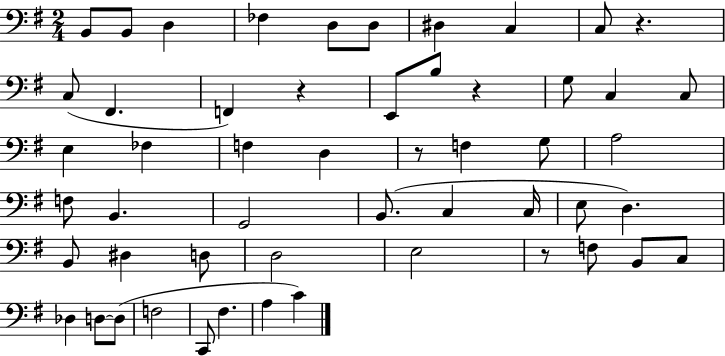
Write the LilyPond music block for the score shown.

{
  \clef bass
  \numericTimeSignature
  \time 2/4
  \key g \major
  b,8 b,8 d4 | fes4 d8 d8 | dis4 c4 | c8 r4. | \break c8( fis,4. | f,4) r4 | e,8 b8 r4 | g8 c4 c8 | \break e4 fes4 | f4 d4 | r8 f4 g8 | a2 | \break f8 b,4. | g,2 | b,8.( c4 c16 | e8 d4.) | \break b,8 dis4 d8 | d2 | e2 | r8 f8 b,8 c8 | \break des4 d8~ d8( | f2 | c,8 fis4. | a4 c'4) | \break \bar "|."
}